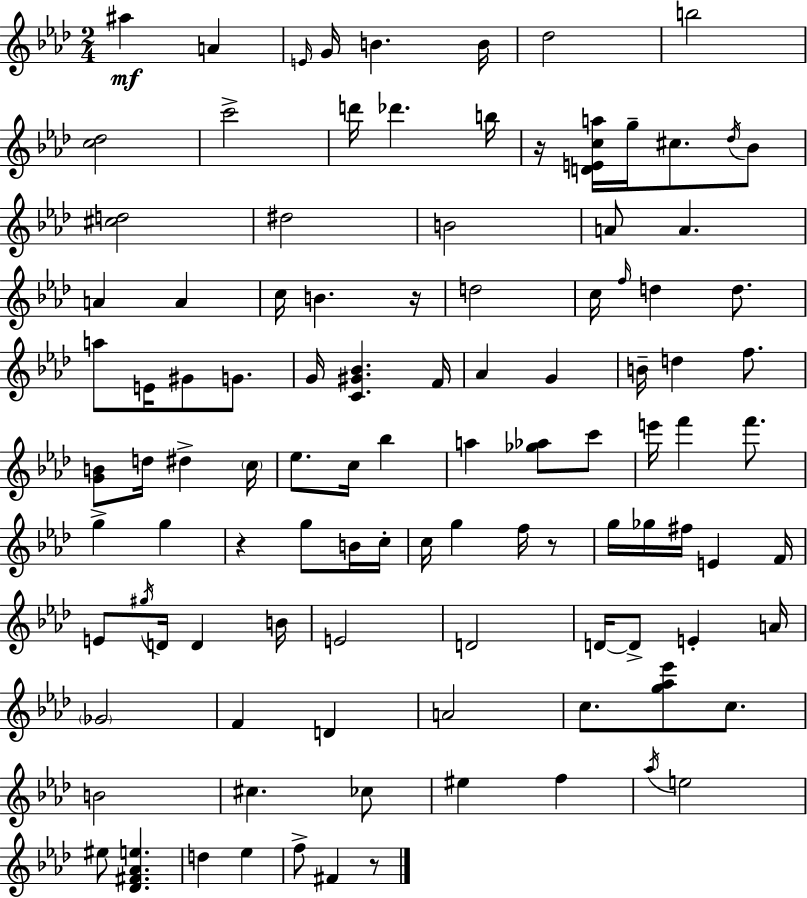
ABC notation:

X:1
T:
M:2/4
L:1/8
K:Fm
!mf!^a2 =A2 | {=E/2} G/2 =B3 =B/2 | d4 | =b4 |
[cd]4 | !accent!c'4 | =d'/2 _d'3 =b/2 | z/2 [=D=Ec=a]/2 !tenuto!g/2 ^c3/2 {/_d/2} B |
[^c=d]4 | ^d4 | =B4 | =A =A3 |
=A2 =A2 | c/2 =B3 z/2 | =d4 | c/2 {f/2} =d2 =d3/2 |
=a =E/2 ^G =G3/2 | G/2 [C^GB]3 F/2 | A2 G2 | !tenuto!=B/2 =d2 f3/2 |
[G=B] =d/2 !accent!^d2 c/2 | e3/2 c/2 b2 | =a2 [_g_a] c' | =e'/2 f'2 f'3/2 |
!accent!g2 g2 | z2 g =B/2 .c/2 | c/2 g2 f/2 z | g/2 _g/2 ^f/2 =E2 =F/2 |
=E {/^g/2} =D/2 =D2 =B/2 | =E4 | =D4 | =D/2- !accent!=D .=E2 =A/2 |
_G4 | F2 =D2 | =A4 | c3/2 [gae'] c3/2 |
=B4 | ^c3 _c | ^e2 f2 | {/a/2} =e4 |
^e [D^FA=e]3 | =d2 e2 | !accent!f ^F2 z |]